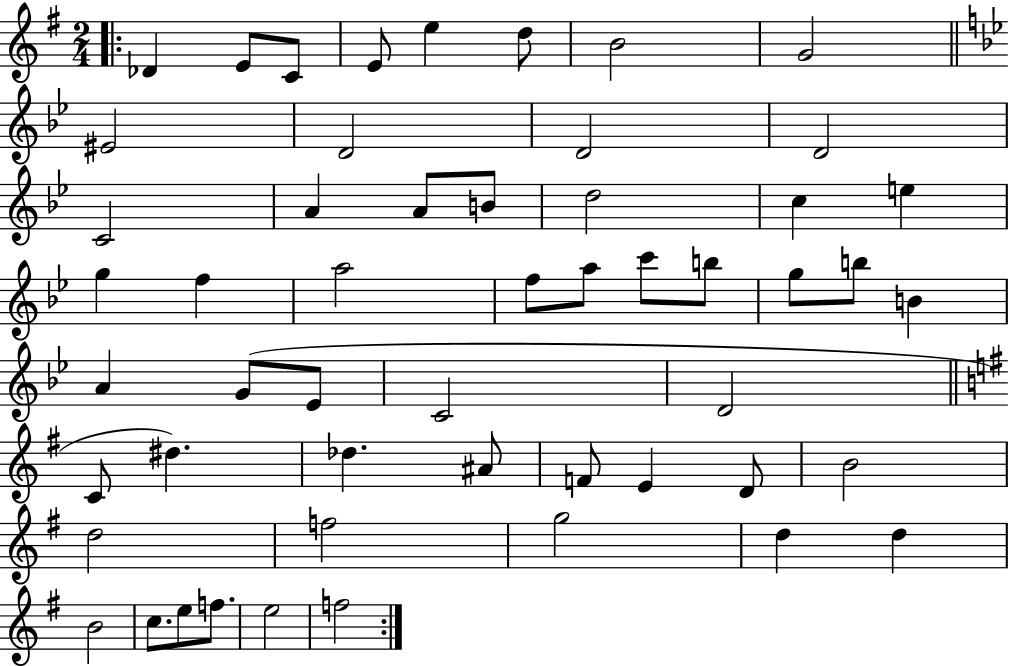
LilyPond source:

{
  \clef treble
  \numericTimeSignature
  \time 2/4
  \key g \major
  \repeat volta 2 { \bar ".|:" des'4 e'8 c'8 | e'8 e''4 d''8 | b'2 | g'2 | \break \bar "||" \break \key bes \major eis'2 | d'2 | d'2 | d'2 | \break c'2 | a'4 a'8 b'8 | d''2 | c''4 e''4 | \break g''4 f''4 | a''2 | f''8 a''8 c'''8 b''8 | g''8 b''8 b'4 | \break a'4 g'8( ees'8 | c'2 | d'2 | \bar "||" \break \key e \minor c'8 dis''4.) | des''4. ais'8 | f'8 e'4 d'8 | b'2 | \break d''2 | f''2 | g''2 | d''4 d''4 | \break b'2 | c''8. e''8 f''8. | e''2 | f''2 | \break }
}